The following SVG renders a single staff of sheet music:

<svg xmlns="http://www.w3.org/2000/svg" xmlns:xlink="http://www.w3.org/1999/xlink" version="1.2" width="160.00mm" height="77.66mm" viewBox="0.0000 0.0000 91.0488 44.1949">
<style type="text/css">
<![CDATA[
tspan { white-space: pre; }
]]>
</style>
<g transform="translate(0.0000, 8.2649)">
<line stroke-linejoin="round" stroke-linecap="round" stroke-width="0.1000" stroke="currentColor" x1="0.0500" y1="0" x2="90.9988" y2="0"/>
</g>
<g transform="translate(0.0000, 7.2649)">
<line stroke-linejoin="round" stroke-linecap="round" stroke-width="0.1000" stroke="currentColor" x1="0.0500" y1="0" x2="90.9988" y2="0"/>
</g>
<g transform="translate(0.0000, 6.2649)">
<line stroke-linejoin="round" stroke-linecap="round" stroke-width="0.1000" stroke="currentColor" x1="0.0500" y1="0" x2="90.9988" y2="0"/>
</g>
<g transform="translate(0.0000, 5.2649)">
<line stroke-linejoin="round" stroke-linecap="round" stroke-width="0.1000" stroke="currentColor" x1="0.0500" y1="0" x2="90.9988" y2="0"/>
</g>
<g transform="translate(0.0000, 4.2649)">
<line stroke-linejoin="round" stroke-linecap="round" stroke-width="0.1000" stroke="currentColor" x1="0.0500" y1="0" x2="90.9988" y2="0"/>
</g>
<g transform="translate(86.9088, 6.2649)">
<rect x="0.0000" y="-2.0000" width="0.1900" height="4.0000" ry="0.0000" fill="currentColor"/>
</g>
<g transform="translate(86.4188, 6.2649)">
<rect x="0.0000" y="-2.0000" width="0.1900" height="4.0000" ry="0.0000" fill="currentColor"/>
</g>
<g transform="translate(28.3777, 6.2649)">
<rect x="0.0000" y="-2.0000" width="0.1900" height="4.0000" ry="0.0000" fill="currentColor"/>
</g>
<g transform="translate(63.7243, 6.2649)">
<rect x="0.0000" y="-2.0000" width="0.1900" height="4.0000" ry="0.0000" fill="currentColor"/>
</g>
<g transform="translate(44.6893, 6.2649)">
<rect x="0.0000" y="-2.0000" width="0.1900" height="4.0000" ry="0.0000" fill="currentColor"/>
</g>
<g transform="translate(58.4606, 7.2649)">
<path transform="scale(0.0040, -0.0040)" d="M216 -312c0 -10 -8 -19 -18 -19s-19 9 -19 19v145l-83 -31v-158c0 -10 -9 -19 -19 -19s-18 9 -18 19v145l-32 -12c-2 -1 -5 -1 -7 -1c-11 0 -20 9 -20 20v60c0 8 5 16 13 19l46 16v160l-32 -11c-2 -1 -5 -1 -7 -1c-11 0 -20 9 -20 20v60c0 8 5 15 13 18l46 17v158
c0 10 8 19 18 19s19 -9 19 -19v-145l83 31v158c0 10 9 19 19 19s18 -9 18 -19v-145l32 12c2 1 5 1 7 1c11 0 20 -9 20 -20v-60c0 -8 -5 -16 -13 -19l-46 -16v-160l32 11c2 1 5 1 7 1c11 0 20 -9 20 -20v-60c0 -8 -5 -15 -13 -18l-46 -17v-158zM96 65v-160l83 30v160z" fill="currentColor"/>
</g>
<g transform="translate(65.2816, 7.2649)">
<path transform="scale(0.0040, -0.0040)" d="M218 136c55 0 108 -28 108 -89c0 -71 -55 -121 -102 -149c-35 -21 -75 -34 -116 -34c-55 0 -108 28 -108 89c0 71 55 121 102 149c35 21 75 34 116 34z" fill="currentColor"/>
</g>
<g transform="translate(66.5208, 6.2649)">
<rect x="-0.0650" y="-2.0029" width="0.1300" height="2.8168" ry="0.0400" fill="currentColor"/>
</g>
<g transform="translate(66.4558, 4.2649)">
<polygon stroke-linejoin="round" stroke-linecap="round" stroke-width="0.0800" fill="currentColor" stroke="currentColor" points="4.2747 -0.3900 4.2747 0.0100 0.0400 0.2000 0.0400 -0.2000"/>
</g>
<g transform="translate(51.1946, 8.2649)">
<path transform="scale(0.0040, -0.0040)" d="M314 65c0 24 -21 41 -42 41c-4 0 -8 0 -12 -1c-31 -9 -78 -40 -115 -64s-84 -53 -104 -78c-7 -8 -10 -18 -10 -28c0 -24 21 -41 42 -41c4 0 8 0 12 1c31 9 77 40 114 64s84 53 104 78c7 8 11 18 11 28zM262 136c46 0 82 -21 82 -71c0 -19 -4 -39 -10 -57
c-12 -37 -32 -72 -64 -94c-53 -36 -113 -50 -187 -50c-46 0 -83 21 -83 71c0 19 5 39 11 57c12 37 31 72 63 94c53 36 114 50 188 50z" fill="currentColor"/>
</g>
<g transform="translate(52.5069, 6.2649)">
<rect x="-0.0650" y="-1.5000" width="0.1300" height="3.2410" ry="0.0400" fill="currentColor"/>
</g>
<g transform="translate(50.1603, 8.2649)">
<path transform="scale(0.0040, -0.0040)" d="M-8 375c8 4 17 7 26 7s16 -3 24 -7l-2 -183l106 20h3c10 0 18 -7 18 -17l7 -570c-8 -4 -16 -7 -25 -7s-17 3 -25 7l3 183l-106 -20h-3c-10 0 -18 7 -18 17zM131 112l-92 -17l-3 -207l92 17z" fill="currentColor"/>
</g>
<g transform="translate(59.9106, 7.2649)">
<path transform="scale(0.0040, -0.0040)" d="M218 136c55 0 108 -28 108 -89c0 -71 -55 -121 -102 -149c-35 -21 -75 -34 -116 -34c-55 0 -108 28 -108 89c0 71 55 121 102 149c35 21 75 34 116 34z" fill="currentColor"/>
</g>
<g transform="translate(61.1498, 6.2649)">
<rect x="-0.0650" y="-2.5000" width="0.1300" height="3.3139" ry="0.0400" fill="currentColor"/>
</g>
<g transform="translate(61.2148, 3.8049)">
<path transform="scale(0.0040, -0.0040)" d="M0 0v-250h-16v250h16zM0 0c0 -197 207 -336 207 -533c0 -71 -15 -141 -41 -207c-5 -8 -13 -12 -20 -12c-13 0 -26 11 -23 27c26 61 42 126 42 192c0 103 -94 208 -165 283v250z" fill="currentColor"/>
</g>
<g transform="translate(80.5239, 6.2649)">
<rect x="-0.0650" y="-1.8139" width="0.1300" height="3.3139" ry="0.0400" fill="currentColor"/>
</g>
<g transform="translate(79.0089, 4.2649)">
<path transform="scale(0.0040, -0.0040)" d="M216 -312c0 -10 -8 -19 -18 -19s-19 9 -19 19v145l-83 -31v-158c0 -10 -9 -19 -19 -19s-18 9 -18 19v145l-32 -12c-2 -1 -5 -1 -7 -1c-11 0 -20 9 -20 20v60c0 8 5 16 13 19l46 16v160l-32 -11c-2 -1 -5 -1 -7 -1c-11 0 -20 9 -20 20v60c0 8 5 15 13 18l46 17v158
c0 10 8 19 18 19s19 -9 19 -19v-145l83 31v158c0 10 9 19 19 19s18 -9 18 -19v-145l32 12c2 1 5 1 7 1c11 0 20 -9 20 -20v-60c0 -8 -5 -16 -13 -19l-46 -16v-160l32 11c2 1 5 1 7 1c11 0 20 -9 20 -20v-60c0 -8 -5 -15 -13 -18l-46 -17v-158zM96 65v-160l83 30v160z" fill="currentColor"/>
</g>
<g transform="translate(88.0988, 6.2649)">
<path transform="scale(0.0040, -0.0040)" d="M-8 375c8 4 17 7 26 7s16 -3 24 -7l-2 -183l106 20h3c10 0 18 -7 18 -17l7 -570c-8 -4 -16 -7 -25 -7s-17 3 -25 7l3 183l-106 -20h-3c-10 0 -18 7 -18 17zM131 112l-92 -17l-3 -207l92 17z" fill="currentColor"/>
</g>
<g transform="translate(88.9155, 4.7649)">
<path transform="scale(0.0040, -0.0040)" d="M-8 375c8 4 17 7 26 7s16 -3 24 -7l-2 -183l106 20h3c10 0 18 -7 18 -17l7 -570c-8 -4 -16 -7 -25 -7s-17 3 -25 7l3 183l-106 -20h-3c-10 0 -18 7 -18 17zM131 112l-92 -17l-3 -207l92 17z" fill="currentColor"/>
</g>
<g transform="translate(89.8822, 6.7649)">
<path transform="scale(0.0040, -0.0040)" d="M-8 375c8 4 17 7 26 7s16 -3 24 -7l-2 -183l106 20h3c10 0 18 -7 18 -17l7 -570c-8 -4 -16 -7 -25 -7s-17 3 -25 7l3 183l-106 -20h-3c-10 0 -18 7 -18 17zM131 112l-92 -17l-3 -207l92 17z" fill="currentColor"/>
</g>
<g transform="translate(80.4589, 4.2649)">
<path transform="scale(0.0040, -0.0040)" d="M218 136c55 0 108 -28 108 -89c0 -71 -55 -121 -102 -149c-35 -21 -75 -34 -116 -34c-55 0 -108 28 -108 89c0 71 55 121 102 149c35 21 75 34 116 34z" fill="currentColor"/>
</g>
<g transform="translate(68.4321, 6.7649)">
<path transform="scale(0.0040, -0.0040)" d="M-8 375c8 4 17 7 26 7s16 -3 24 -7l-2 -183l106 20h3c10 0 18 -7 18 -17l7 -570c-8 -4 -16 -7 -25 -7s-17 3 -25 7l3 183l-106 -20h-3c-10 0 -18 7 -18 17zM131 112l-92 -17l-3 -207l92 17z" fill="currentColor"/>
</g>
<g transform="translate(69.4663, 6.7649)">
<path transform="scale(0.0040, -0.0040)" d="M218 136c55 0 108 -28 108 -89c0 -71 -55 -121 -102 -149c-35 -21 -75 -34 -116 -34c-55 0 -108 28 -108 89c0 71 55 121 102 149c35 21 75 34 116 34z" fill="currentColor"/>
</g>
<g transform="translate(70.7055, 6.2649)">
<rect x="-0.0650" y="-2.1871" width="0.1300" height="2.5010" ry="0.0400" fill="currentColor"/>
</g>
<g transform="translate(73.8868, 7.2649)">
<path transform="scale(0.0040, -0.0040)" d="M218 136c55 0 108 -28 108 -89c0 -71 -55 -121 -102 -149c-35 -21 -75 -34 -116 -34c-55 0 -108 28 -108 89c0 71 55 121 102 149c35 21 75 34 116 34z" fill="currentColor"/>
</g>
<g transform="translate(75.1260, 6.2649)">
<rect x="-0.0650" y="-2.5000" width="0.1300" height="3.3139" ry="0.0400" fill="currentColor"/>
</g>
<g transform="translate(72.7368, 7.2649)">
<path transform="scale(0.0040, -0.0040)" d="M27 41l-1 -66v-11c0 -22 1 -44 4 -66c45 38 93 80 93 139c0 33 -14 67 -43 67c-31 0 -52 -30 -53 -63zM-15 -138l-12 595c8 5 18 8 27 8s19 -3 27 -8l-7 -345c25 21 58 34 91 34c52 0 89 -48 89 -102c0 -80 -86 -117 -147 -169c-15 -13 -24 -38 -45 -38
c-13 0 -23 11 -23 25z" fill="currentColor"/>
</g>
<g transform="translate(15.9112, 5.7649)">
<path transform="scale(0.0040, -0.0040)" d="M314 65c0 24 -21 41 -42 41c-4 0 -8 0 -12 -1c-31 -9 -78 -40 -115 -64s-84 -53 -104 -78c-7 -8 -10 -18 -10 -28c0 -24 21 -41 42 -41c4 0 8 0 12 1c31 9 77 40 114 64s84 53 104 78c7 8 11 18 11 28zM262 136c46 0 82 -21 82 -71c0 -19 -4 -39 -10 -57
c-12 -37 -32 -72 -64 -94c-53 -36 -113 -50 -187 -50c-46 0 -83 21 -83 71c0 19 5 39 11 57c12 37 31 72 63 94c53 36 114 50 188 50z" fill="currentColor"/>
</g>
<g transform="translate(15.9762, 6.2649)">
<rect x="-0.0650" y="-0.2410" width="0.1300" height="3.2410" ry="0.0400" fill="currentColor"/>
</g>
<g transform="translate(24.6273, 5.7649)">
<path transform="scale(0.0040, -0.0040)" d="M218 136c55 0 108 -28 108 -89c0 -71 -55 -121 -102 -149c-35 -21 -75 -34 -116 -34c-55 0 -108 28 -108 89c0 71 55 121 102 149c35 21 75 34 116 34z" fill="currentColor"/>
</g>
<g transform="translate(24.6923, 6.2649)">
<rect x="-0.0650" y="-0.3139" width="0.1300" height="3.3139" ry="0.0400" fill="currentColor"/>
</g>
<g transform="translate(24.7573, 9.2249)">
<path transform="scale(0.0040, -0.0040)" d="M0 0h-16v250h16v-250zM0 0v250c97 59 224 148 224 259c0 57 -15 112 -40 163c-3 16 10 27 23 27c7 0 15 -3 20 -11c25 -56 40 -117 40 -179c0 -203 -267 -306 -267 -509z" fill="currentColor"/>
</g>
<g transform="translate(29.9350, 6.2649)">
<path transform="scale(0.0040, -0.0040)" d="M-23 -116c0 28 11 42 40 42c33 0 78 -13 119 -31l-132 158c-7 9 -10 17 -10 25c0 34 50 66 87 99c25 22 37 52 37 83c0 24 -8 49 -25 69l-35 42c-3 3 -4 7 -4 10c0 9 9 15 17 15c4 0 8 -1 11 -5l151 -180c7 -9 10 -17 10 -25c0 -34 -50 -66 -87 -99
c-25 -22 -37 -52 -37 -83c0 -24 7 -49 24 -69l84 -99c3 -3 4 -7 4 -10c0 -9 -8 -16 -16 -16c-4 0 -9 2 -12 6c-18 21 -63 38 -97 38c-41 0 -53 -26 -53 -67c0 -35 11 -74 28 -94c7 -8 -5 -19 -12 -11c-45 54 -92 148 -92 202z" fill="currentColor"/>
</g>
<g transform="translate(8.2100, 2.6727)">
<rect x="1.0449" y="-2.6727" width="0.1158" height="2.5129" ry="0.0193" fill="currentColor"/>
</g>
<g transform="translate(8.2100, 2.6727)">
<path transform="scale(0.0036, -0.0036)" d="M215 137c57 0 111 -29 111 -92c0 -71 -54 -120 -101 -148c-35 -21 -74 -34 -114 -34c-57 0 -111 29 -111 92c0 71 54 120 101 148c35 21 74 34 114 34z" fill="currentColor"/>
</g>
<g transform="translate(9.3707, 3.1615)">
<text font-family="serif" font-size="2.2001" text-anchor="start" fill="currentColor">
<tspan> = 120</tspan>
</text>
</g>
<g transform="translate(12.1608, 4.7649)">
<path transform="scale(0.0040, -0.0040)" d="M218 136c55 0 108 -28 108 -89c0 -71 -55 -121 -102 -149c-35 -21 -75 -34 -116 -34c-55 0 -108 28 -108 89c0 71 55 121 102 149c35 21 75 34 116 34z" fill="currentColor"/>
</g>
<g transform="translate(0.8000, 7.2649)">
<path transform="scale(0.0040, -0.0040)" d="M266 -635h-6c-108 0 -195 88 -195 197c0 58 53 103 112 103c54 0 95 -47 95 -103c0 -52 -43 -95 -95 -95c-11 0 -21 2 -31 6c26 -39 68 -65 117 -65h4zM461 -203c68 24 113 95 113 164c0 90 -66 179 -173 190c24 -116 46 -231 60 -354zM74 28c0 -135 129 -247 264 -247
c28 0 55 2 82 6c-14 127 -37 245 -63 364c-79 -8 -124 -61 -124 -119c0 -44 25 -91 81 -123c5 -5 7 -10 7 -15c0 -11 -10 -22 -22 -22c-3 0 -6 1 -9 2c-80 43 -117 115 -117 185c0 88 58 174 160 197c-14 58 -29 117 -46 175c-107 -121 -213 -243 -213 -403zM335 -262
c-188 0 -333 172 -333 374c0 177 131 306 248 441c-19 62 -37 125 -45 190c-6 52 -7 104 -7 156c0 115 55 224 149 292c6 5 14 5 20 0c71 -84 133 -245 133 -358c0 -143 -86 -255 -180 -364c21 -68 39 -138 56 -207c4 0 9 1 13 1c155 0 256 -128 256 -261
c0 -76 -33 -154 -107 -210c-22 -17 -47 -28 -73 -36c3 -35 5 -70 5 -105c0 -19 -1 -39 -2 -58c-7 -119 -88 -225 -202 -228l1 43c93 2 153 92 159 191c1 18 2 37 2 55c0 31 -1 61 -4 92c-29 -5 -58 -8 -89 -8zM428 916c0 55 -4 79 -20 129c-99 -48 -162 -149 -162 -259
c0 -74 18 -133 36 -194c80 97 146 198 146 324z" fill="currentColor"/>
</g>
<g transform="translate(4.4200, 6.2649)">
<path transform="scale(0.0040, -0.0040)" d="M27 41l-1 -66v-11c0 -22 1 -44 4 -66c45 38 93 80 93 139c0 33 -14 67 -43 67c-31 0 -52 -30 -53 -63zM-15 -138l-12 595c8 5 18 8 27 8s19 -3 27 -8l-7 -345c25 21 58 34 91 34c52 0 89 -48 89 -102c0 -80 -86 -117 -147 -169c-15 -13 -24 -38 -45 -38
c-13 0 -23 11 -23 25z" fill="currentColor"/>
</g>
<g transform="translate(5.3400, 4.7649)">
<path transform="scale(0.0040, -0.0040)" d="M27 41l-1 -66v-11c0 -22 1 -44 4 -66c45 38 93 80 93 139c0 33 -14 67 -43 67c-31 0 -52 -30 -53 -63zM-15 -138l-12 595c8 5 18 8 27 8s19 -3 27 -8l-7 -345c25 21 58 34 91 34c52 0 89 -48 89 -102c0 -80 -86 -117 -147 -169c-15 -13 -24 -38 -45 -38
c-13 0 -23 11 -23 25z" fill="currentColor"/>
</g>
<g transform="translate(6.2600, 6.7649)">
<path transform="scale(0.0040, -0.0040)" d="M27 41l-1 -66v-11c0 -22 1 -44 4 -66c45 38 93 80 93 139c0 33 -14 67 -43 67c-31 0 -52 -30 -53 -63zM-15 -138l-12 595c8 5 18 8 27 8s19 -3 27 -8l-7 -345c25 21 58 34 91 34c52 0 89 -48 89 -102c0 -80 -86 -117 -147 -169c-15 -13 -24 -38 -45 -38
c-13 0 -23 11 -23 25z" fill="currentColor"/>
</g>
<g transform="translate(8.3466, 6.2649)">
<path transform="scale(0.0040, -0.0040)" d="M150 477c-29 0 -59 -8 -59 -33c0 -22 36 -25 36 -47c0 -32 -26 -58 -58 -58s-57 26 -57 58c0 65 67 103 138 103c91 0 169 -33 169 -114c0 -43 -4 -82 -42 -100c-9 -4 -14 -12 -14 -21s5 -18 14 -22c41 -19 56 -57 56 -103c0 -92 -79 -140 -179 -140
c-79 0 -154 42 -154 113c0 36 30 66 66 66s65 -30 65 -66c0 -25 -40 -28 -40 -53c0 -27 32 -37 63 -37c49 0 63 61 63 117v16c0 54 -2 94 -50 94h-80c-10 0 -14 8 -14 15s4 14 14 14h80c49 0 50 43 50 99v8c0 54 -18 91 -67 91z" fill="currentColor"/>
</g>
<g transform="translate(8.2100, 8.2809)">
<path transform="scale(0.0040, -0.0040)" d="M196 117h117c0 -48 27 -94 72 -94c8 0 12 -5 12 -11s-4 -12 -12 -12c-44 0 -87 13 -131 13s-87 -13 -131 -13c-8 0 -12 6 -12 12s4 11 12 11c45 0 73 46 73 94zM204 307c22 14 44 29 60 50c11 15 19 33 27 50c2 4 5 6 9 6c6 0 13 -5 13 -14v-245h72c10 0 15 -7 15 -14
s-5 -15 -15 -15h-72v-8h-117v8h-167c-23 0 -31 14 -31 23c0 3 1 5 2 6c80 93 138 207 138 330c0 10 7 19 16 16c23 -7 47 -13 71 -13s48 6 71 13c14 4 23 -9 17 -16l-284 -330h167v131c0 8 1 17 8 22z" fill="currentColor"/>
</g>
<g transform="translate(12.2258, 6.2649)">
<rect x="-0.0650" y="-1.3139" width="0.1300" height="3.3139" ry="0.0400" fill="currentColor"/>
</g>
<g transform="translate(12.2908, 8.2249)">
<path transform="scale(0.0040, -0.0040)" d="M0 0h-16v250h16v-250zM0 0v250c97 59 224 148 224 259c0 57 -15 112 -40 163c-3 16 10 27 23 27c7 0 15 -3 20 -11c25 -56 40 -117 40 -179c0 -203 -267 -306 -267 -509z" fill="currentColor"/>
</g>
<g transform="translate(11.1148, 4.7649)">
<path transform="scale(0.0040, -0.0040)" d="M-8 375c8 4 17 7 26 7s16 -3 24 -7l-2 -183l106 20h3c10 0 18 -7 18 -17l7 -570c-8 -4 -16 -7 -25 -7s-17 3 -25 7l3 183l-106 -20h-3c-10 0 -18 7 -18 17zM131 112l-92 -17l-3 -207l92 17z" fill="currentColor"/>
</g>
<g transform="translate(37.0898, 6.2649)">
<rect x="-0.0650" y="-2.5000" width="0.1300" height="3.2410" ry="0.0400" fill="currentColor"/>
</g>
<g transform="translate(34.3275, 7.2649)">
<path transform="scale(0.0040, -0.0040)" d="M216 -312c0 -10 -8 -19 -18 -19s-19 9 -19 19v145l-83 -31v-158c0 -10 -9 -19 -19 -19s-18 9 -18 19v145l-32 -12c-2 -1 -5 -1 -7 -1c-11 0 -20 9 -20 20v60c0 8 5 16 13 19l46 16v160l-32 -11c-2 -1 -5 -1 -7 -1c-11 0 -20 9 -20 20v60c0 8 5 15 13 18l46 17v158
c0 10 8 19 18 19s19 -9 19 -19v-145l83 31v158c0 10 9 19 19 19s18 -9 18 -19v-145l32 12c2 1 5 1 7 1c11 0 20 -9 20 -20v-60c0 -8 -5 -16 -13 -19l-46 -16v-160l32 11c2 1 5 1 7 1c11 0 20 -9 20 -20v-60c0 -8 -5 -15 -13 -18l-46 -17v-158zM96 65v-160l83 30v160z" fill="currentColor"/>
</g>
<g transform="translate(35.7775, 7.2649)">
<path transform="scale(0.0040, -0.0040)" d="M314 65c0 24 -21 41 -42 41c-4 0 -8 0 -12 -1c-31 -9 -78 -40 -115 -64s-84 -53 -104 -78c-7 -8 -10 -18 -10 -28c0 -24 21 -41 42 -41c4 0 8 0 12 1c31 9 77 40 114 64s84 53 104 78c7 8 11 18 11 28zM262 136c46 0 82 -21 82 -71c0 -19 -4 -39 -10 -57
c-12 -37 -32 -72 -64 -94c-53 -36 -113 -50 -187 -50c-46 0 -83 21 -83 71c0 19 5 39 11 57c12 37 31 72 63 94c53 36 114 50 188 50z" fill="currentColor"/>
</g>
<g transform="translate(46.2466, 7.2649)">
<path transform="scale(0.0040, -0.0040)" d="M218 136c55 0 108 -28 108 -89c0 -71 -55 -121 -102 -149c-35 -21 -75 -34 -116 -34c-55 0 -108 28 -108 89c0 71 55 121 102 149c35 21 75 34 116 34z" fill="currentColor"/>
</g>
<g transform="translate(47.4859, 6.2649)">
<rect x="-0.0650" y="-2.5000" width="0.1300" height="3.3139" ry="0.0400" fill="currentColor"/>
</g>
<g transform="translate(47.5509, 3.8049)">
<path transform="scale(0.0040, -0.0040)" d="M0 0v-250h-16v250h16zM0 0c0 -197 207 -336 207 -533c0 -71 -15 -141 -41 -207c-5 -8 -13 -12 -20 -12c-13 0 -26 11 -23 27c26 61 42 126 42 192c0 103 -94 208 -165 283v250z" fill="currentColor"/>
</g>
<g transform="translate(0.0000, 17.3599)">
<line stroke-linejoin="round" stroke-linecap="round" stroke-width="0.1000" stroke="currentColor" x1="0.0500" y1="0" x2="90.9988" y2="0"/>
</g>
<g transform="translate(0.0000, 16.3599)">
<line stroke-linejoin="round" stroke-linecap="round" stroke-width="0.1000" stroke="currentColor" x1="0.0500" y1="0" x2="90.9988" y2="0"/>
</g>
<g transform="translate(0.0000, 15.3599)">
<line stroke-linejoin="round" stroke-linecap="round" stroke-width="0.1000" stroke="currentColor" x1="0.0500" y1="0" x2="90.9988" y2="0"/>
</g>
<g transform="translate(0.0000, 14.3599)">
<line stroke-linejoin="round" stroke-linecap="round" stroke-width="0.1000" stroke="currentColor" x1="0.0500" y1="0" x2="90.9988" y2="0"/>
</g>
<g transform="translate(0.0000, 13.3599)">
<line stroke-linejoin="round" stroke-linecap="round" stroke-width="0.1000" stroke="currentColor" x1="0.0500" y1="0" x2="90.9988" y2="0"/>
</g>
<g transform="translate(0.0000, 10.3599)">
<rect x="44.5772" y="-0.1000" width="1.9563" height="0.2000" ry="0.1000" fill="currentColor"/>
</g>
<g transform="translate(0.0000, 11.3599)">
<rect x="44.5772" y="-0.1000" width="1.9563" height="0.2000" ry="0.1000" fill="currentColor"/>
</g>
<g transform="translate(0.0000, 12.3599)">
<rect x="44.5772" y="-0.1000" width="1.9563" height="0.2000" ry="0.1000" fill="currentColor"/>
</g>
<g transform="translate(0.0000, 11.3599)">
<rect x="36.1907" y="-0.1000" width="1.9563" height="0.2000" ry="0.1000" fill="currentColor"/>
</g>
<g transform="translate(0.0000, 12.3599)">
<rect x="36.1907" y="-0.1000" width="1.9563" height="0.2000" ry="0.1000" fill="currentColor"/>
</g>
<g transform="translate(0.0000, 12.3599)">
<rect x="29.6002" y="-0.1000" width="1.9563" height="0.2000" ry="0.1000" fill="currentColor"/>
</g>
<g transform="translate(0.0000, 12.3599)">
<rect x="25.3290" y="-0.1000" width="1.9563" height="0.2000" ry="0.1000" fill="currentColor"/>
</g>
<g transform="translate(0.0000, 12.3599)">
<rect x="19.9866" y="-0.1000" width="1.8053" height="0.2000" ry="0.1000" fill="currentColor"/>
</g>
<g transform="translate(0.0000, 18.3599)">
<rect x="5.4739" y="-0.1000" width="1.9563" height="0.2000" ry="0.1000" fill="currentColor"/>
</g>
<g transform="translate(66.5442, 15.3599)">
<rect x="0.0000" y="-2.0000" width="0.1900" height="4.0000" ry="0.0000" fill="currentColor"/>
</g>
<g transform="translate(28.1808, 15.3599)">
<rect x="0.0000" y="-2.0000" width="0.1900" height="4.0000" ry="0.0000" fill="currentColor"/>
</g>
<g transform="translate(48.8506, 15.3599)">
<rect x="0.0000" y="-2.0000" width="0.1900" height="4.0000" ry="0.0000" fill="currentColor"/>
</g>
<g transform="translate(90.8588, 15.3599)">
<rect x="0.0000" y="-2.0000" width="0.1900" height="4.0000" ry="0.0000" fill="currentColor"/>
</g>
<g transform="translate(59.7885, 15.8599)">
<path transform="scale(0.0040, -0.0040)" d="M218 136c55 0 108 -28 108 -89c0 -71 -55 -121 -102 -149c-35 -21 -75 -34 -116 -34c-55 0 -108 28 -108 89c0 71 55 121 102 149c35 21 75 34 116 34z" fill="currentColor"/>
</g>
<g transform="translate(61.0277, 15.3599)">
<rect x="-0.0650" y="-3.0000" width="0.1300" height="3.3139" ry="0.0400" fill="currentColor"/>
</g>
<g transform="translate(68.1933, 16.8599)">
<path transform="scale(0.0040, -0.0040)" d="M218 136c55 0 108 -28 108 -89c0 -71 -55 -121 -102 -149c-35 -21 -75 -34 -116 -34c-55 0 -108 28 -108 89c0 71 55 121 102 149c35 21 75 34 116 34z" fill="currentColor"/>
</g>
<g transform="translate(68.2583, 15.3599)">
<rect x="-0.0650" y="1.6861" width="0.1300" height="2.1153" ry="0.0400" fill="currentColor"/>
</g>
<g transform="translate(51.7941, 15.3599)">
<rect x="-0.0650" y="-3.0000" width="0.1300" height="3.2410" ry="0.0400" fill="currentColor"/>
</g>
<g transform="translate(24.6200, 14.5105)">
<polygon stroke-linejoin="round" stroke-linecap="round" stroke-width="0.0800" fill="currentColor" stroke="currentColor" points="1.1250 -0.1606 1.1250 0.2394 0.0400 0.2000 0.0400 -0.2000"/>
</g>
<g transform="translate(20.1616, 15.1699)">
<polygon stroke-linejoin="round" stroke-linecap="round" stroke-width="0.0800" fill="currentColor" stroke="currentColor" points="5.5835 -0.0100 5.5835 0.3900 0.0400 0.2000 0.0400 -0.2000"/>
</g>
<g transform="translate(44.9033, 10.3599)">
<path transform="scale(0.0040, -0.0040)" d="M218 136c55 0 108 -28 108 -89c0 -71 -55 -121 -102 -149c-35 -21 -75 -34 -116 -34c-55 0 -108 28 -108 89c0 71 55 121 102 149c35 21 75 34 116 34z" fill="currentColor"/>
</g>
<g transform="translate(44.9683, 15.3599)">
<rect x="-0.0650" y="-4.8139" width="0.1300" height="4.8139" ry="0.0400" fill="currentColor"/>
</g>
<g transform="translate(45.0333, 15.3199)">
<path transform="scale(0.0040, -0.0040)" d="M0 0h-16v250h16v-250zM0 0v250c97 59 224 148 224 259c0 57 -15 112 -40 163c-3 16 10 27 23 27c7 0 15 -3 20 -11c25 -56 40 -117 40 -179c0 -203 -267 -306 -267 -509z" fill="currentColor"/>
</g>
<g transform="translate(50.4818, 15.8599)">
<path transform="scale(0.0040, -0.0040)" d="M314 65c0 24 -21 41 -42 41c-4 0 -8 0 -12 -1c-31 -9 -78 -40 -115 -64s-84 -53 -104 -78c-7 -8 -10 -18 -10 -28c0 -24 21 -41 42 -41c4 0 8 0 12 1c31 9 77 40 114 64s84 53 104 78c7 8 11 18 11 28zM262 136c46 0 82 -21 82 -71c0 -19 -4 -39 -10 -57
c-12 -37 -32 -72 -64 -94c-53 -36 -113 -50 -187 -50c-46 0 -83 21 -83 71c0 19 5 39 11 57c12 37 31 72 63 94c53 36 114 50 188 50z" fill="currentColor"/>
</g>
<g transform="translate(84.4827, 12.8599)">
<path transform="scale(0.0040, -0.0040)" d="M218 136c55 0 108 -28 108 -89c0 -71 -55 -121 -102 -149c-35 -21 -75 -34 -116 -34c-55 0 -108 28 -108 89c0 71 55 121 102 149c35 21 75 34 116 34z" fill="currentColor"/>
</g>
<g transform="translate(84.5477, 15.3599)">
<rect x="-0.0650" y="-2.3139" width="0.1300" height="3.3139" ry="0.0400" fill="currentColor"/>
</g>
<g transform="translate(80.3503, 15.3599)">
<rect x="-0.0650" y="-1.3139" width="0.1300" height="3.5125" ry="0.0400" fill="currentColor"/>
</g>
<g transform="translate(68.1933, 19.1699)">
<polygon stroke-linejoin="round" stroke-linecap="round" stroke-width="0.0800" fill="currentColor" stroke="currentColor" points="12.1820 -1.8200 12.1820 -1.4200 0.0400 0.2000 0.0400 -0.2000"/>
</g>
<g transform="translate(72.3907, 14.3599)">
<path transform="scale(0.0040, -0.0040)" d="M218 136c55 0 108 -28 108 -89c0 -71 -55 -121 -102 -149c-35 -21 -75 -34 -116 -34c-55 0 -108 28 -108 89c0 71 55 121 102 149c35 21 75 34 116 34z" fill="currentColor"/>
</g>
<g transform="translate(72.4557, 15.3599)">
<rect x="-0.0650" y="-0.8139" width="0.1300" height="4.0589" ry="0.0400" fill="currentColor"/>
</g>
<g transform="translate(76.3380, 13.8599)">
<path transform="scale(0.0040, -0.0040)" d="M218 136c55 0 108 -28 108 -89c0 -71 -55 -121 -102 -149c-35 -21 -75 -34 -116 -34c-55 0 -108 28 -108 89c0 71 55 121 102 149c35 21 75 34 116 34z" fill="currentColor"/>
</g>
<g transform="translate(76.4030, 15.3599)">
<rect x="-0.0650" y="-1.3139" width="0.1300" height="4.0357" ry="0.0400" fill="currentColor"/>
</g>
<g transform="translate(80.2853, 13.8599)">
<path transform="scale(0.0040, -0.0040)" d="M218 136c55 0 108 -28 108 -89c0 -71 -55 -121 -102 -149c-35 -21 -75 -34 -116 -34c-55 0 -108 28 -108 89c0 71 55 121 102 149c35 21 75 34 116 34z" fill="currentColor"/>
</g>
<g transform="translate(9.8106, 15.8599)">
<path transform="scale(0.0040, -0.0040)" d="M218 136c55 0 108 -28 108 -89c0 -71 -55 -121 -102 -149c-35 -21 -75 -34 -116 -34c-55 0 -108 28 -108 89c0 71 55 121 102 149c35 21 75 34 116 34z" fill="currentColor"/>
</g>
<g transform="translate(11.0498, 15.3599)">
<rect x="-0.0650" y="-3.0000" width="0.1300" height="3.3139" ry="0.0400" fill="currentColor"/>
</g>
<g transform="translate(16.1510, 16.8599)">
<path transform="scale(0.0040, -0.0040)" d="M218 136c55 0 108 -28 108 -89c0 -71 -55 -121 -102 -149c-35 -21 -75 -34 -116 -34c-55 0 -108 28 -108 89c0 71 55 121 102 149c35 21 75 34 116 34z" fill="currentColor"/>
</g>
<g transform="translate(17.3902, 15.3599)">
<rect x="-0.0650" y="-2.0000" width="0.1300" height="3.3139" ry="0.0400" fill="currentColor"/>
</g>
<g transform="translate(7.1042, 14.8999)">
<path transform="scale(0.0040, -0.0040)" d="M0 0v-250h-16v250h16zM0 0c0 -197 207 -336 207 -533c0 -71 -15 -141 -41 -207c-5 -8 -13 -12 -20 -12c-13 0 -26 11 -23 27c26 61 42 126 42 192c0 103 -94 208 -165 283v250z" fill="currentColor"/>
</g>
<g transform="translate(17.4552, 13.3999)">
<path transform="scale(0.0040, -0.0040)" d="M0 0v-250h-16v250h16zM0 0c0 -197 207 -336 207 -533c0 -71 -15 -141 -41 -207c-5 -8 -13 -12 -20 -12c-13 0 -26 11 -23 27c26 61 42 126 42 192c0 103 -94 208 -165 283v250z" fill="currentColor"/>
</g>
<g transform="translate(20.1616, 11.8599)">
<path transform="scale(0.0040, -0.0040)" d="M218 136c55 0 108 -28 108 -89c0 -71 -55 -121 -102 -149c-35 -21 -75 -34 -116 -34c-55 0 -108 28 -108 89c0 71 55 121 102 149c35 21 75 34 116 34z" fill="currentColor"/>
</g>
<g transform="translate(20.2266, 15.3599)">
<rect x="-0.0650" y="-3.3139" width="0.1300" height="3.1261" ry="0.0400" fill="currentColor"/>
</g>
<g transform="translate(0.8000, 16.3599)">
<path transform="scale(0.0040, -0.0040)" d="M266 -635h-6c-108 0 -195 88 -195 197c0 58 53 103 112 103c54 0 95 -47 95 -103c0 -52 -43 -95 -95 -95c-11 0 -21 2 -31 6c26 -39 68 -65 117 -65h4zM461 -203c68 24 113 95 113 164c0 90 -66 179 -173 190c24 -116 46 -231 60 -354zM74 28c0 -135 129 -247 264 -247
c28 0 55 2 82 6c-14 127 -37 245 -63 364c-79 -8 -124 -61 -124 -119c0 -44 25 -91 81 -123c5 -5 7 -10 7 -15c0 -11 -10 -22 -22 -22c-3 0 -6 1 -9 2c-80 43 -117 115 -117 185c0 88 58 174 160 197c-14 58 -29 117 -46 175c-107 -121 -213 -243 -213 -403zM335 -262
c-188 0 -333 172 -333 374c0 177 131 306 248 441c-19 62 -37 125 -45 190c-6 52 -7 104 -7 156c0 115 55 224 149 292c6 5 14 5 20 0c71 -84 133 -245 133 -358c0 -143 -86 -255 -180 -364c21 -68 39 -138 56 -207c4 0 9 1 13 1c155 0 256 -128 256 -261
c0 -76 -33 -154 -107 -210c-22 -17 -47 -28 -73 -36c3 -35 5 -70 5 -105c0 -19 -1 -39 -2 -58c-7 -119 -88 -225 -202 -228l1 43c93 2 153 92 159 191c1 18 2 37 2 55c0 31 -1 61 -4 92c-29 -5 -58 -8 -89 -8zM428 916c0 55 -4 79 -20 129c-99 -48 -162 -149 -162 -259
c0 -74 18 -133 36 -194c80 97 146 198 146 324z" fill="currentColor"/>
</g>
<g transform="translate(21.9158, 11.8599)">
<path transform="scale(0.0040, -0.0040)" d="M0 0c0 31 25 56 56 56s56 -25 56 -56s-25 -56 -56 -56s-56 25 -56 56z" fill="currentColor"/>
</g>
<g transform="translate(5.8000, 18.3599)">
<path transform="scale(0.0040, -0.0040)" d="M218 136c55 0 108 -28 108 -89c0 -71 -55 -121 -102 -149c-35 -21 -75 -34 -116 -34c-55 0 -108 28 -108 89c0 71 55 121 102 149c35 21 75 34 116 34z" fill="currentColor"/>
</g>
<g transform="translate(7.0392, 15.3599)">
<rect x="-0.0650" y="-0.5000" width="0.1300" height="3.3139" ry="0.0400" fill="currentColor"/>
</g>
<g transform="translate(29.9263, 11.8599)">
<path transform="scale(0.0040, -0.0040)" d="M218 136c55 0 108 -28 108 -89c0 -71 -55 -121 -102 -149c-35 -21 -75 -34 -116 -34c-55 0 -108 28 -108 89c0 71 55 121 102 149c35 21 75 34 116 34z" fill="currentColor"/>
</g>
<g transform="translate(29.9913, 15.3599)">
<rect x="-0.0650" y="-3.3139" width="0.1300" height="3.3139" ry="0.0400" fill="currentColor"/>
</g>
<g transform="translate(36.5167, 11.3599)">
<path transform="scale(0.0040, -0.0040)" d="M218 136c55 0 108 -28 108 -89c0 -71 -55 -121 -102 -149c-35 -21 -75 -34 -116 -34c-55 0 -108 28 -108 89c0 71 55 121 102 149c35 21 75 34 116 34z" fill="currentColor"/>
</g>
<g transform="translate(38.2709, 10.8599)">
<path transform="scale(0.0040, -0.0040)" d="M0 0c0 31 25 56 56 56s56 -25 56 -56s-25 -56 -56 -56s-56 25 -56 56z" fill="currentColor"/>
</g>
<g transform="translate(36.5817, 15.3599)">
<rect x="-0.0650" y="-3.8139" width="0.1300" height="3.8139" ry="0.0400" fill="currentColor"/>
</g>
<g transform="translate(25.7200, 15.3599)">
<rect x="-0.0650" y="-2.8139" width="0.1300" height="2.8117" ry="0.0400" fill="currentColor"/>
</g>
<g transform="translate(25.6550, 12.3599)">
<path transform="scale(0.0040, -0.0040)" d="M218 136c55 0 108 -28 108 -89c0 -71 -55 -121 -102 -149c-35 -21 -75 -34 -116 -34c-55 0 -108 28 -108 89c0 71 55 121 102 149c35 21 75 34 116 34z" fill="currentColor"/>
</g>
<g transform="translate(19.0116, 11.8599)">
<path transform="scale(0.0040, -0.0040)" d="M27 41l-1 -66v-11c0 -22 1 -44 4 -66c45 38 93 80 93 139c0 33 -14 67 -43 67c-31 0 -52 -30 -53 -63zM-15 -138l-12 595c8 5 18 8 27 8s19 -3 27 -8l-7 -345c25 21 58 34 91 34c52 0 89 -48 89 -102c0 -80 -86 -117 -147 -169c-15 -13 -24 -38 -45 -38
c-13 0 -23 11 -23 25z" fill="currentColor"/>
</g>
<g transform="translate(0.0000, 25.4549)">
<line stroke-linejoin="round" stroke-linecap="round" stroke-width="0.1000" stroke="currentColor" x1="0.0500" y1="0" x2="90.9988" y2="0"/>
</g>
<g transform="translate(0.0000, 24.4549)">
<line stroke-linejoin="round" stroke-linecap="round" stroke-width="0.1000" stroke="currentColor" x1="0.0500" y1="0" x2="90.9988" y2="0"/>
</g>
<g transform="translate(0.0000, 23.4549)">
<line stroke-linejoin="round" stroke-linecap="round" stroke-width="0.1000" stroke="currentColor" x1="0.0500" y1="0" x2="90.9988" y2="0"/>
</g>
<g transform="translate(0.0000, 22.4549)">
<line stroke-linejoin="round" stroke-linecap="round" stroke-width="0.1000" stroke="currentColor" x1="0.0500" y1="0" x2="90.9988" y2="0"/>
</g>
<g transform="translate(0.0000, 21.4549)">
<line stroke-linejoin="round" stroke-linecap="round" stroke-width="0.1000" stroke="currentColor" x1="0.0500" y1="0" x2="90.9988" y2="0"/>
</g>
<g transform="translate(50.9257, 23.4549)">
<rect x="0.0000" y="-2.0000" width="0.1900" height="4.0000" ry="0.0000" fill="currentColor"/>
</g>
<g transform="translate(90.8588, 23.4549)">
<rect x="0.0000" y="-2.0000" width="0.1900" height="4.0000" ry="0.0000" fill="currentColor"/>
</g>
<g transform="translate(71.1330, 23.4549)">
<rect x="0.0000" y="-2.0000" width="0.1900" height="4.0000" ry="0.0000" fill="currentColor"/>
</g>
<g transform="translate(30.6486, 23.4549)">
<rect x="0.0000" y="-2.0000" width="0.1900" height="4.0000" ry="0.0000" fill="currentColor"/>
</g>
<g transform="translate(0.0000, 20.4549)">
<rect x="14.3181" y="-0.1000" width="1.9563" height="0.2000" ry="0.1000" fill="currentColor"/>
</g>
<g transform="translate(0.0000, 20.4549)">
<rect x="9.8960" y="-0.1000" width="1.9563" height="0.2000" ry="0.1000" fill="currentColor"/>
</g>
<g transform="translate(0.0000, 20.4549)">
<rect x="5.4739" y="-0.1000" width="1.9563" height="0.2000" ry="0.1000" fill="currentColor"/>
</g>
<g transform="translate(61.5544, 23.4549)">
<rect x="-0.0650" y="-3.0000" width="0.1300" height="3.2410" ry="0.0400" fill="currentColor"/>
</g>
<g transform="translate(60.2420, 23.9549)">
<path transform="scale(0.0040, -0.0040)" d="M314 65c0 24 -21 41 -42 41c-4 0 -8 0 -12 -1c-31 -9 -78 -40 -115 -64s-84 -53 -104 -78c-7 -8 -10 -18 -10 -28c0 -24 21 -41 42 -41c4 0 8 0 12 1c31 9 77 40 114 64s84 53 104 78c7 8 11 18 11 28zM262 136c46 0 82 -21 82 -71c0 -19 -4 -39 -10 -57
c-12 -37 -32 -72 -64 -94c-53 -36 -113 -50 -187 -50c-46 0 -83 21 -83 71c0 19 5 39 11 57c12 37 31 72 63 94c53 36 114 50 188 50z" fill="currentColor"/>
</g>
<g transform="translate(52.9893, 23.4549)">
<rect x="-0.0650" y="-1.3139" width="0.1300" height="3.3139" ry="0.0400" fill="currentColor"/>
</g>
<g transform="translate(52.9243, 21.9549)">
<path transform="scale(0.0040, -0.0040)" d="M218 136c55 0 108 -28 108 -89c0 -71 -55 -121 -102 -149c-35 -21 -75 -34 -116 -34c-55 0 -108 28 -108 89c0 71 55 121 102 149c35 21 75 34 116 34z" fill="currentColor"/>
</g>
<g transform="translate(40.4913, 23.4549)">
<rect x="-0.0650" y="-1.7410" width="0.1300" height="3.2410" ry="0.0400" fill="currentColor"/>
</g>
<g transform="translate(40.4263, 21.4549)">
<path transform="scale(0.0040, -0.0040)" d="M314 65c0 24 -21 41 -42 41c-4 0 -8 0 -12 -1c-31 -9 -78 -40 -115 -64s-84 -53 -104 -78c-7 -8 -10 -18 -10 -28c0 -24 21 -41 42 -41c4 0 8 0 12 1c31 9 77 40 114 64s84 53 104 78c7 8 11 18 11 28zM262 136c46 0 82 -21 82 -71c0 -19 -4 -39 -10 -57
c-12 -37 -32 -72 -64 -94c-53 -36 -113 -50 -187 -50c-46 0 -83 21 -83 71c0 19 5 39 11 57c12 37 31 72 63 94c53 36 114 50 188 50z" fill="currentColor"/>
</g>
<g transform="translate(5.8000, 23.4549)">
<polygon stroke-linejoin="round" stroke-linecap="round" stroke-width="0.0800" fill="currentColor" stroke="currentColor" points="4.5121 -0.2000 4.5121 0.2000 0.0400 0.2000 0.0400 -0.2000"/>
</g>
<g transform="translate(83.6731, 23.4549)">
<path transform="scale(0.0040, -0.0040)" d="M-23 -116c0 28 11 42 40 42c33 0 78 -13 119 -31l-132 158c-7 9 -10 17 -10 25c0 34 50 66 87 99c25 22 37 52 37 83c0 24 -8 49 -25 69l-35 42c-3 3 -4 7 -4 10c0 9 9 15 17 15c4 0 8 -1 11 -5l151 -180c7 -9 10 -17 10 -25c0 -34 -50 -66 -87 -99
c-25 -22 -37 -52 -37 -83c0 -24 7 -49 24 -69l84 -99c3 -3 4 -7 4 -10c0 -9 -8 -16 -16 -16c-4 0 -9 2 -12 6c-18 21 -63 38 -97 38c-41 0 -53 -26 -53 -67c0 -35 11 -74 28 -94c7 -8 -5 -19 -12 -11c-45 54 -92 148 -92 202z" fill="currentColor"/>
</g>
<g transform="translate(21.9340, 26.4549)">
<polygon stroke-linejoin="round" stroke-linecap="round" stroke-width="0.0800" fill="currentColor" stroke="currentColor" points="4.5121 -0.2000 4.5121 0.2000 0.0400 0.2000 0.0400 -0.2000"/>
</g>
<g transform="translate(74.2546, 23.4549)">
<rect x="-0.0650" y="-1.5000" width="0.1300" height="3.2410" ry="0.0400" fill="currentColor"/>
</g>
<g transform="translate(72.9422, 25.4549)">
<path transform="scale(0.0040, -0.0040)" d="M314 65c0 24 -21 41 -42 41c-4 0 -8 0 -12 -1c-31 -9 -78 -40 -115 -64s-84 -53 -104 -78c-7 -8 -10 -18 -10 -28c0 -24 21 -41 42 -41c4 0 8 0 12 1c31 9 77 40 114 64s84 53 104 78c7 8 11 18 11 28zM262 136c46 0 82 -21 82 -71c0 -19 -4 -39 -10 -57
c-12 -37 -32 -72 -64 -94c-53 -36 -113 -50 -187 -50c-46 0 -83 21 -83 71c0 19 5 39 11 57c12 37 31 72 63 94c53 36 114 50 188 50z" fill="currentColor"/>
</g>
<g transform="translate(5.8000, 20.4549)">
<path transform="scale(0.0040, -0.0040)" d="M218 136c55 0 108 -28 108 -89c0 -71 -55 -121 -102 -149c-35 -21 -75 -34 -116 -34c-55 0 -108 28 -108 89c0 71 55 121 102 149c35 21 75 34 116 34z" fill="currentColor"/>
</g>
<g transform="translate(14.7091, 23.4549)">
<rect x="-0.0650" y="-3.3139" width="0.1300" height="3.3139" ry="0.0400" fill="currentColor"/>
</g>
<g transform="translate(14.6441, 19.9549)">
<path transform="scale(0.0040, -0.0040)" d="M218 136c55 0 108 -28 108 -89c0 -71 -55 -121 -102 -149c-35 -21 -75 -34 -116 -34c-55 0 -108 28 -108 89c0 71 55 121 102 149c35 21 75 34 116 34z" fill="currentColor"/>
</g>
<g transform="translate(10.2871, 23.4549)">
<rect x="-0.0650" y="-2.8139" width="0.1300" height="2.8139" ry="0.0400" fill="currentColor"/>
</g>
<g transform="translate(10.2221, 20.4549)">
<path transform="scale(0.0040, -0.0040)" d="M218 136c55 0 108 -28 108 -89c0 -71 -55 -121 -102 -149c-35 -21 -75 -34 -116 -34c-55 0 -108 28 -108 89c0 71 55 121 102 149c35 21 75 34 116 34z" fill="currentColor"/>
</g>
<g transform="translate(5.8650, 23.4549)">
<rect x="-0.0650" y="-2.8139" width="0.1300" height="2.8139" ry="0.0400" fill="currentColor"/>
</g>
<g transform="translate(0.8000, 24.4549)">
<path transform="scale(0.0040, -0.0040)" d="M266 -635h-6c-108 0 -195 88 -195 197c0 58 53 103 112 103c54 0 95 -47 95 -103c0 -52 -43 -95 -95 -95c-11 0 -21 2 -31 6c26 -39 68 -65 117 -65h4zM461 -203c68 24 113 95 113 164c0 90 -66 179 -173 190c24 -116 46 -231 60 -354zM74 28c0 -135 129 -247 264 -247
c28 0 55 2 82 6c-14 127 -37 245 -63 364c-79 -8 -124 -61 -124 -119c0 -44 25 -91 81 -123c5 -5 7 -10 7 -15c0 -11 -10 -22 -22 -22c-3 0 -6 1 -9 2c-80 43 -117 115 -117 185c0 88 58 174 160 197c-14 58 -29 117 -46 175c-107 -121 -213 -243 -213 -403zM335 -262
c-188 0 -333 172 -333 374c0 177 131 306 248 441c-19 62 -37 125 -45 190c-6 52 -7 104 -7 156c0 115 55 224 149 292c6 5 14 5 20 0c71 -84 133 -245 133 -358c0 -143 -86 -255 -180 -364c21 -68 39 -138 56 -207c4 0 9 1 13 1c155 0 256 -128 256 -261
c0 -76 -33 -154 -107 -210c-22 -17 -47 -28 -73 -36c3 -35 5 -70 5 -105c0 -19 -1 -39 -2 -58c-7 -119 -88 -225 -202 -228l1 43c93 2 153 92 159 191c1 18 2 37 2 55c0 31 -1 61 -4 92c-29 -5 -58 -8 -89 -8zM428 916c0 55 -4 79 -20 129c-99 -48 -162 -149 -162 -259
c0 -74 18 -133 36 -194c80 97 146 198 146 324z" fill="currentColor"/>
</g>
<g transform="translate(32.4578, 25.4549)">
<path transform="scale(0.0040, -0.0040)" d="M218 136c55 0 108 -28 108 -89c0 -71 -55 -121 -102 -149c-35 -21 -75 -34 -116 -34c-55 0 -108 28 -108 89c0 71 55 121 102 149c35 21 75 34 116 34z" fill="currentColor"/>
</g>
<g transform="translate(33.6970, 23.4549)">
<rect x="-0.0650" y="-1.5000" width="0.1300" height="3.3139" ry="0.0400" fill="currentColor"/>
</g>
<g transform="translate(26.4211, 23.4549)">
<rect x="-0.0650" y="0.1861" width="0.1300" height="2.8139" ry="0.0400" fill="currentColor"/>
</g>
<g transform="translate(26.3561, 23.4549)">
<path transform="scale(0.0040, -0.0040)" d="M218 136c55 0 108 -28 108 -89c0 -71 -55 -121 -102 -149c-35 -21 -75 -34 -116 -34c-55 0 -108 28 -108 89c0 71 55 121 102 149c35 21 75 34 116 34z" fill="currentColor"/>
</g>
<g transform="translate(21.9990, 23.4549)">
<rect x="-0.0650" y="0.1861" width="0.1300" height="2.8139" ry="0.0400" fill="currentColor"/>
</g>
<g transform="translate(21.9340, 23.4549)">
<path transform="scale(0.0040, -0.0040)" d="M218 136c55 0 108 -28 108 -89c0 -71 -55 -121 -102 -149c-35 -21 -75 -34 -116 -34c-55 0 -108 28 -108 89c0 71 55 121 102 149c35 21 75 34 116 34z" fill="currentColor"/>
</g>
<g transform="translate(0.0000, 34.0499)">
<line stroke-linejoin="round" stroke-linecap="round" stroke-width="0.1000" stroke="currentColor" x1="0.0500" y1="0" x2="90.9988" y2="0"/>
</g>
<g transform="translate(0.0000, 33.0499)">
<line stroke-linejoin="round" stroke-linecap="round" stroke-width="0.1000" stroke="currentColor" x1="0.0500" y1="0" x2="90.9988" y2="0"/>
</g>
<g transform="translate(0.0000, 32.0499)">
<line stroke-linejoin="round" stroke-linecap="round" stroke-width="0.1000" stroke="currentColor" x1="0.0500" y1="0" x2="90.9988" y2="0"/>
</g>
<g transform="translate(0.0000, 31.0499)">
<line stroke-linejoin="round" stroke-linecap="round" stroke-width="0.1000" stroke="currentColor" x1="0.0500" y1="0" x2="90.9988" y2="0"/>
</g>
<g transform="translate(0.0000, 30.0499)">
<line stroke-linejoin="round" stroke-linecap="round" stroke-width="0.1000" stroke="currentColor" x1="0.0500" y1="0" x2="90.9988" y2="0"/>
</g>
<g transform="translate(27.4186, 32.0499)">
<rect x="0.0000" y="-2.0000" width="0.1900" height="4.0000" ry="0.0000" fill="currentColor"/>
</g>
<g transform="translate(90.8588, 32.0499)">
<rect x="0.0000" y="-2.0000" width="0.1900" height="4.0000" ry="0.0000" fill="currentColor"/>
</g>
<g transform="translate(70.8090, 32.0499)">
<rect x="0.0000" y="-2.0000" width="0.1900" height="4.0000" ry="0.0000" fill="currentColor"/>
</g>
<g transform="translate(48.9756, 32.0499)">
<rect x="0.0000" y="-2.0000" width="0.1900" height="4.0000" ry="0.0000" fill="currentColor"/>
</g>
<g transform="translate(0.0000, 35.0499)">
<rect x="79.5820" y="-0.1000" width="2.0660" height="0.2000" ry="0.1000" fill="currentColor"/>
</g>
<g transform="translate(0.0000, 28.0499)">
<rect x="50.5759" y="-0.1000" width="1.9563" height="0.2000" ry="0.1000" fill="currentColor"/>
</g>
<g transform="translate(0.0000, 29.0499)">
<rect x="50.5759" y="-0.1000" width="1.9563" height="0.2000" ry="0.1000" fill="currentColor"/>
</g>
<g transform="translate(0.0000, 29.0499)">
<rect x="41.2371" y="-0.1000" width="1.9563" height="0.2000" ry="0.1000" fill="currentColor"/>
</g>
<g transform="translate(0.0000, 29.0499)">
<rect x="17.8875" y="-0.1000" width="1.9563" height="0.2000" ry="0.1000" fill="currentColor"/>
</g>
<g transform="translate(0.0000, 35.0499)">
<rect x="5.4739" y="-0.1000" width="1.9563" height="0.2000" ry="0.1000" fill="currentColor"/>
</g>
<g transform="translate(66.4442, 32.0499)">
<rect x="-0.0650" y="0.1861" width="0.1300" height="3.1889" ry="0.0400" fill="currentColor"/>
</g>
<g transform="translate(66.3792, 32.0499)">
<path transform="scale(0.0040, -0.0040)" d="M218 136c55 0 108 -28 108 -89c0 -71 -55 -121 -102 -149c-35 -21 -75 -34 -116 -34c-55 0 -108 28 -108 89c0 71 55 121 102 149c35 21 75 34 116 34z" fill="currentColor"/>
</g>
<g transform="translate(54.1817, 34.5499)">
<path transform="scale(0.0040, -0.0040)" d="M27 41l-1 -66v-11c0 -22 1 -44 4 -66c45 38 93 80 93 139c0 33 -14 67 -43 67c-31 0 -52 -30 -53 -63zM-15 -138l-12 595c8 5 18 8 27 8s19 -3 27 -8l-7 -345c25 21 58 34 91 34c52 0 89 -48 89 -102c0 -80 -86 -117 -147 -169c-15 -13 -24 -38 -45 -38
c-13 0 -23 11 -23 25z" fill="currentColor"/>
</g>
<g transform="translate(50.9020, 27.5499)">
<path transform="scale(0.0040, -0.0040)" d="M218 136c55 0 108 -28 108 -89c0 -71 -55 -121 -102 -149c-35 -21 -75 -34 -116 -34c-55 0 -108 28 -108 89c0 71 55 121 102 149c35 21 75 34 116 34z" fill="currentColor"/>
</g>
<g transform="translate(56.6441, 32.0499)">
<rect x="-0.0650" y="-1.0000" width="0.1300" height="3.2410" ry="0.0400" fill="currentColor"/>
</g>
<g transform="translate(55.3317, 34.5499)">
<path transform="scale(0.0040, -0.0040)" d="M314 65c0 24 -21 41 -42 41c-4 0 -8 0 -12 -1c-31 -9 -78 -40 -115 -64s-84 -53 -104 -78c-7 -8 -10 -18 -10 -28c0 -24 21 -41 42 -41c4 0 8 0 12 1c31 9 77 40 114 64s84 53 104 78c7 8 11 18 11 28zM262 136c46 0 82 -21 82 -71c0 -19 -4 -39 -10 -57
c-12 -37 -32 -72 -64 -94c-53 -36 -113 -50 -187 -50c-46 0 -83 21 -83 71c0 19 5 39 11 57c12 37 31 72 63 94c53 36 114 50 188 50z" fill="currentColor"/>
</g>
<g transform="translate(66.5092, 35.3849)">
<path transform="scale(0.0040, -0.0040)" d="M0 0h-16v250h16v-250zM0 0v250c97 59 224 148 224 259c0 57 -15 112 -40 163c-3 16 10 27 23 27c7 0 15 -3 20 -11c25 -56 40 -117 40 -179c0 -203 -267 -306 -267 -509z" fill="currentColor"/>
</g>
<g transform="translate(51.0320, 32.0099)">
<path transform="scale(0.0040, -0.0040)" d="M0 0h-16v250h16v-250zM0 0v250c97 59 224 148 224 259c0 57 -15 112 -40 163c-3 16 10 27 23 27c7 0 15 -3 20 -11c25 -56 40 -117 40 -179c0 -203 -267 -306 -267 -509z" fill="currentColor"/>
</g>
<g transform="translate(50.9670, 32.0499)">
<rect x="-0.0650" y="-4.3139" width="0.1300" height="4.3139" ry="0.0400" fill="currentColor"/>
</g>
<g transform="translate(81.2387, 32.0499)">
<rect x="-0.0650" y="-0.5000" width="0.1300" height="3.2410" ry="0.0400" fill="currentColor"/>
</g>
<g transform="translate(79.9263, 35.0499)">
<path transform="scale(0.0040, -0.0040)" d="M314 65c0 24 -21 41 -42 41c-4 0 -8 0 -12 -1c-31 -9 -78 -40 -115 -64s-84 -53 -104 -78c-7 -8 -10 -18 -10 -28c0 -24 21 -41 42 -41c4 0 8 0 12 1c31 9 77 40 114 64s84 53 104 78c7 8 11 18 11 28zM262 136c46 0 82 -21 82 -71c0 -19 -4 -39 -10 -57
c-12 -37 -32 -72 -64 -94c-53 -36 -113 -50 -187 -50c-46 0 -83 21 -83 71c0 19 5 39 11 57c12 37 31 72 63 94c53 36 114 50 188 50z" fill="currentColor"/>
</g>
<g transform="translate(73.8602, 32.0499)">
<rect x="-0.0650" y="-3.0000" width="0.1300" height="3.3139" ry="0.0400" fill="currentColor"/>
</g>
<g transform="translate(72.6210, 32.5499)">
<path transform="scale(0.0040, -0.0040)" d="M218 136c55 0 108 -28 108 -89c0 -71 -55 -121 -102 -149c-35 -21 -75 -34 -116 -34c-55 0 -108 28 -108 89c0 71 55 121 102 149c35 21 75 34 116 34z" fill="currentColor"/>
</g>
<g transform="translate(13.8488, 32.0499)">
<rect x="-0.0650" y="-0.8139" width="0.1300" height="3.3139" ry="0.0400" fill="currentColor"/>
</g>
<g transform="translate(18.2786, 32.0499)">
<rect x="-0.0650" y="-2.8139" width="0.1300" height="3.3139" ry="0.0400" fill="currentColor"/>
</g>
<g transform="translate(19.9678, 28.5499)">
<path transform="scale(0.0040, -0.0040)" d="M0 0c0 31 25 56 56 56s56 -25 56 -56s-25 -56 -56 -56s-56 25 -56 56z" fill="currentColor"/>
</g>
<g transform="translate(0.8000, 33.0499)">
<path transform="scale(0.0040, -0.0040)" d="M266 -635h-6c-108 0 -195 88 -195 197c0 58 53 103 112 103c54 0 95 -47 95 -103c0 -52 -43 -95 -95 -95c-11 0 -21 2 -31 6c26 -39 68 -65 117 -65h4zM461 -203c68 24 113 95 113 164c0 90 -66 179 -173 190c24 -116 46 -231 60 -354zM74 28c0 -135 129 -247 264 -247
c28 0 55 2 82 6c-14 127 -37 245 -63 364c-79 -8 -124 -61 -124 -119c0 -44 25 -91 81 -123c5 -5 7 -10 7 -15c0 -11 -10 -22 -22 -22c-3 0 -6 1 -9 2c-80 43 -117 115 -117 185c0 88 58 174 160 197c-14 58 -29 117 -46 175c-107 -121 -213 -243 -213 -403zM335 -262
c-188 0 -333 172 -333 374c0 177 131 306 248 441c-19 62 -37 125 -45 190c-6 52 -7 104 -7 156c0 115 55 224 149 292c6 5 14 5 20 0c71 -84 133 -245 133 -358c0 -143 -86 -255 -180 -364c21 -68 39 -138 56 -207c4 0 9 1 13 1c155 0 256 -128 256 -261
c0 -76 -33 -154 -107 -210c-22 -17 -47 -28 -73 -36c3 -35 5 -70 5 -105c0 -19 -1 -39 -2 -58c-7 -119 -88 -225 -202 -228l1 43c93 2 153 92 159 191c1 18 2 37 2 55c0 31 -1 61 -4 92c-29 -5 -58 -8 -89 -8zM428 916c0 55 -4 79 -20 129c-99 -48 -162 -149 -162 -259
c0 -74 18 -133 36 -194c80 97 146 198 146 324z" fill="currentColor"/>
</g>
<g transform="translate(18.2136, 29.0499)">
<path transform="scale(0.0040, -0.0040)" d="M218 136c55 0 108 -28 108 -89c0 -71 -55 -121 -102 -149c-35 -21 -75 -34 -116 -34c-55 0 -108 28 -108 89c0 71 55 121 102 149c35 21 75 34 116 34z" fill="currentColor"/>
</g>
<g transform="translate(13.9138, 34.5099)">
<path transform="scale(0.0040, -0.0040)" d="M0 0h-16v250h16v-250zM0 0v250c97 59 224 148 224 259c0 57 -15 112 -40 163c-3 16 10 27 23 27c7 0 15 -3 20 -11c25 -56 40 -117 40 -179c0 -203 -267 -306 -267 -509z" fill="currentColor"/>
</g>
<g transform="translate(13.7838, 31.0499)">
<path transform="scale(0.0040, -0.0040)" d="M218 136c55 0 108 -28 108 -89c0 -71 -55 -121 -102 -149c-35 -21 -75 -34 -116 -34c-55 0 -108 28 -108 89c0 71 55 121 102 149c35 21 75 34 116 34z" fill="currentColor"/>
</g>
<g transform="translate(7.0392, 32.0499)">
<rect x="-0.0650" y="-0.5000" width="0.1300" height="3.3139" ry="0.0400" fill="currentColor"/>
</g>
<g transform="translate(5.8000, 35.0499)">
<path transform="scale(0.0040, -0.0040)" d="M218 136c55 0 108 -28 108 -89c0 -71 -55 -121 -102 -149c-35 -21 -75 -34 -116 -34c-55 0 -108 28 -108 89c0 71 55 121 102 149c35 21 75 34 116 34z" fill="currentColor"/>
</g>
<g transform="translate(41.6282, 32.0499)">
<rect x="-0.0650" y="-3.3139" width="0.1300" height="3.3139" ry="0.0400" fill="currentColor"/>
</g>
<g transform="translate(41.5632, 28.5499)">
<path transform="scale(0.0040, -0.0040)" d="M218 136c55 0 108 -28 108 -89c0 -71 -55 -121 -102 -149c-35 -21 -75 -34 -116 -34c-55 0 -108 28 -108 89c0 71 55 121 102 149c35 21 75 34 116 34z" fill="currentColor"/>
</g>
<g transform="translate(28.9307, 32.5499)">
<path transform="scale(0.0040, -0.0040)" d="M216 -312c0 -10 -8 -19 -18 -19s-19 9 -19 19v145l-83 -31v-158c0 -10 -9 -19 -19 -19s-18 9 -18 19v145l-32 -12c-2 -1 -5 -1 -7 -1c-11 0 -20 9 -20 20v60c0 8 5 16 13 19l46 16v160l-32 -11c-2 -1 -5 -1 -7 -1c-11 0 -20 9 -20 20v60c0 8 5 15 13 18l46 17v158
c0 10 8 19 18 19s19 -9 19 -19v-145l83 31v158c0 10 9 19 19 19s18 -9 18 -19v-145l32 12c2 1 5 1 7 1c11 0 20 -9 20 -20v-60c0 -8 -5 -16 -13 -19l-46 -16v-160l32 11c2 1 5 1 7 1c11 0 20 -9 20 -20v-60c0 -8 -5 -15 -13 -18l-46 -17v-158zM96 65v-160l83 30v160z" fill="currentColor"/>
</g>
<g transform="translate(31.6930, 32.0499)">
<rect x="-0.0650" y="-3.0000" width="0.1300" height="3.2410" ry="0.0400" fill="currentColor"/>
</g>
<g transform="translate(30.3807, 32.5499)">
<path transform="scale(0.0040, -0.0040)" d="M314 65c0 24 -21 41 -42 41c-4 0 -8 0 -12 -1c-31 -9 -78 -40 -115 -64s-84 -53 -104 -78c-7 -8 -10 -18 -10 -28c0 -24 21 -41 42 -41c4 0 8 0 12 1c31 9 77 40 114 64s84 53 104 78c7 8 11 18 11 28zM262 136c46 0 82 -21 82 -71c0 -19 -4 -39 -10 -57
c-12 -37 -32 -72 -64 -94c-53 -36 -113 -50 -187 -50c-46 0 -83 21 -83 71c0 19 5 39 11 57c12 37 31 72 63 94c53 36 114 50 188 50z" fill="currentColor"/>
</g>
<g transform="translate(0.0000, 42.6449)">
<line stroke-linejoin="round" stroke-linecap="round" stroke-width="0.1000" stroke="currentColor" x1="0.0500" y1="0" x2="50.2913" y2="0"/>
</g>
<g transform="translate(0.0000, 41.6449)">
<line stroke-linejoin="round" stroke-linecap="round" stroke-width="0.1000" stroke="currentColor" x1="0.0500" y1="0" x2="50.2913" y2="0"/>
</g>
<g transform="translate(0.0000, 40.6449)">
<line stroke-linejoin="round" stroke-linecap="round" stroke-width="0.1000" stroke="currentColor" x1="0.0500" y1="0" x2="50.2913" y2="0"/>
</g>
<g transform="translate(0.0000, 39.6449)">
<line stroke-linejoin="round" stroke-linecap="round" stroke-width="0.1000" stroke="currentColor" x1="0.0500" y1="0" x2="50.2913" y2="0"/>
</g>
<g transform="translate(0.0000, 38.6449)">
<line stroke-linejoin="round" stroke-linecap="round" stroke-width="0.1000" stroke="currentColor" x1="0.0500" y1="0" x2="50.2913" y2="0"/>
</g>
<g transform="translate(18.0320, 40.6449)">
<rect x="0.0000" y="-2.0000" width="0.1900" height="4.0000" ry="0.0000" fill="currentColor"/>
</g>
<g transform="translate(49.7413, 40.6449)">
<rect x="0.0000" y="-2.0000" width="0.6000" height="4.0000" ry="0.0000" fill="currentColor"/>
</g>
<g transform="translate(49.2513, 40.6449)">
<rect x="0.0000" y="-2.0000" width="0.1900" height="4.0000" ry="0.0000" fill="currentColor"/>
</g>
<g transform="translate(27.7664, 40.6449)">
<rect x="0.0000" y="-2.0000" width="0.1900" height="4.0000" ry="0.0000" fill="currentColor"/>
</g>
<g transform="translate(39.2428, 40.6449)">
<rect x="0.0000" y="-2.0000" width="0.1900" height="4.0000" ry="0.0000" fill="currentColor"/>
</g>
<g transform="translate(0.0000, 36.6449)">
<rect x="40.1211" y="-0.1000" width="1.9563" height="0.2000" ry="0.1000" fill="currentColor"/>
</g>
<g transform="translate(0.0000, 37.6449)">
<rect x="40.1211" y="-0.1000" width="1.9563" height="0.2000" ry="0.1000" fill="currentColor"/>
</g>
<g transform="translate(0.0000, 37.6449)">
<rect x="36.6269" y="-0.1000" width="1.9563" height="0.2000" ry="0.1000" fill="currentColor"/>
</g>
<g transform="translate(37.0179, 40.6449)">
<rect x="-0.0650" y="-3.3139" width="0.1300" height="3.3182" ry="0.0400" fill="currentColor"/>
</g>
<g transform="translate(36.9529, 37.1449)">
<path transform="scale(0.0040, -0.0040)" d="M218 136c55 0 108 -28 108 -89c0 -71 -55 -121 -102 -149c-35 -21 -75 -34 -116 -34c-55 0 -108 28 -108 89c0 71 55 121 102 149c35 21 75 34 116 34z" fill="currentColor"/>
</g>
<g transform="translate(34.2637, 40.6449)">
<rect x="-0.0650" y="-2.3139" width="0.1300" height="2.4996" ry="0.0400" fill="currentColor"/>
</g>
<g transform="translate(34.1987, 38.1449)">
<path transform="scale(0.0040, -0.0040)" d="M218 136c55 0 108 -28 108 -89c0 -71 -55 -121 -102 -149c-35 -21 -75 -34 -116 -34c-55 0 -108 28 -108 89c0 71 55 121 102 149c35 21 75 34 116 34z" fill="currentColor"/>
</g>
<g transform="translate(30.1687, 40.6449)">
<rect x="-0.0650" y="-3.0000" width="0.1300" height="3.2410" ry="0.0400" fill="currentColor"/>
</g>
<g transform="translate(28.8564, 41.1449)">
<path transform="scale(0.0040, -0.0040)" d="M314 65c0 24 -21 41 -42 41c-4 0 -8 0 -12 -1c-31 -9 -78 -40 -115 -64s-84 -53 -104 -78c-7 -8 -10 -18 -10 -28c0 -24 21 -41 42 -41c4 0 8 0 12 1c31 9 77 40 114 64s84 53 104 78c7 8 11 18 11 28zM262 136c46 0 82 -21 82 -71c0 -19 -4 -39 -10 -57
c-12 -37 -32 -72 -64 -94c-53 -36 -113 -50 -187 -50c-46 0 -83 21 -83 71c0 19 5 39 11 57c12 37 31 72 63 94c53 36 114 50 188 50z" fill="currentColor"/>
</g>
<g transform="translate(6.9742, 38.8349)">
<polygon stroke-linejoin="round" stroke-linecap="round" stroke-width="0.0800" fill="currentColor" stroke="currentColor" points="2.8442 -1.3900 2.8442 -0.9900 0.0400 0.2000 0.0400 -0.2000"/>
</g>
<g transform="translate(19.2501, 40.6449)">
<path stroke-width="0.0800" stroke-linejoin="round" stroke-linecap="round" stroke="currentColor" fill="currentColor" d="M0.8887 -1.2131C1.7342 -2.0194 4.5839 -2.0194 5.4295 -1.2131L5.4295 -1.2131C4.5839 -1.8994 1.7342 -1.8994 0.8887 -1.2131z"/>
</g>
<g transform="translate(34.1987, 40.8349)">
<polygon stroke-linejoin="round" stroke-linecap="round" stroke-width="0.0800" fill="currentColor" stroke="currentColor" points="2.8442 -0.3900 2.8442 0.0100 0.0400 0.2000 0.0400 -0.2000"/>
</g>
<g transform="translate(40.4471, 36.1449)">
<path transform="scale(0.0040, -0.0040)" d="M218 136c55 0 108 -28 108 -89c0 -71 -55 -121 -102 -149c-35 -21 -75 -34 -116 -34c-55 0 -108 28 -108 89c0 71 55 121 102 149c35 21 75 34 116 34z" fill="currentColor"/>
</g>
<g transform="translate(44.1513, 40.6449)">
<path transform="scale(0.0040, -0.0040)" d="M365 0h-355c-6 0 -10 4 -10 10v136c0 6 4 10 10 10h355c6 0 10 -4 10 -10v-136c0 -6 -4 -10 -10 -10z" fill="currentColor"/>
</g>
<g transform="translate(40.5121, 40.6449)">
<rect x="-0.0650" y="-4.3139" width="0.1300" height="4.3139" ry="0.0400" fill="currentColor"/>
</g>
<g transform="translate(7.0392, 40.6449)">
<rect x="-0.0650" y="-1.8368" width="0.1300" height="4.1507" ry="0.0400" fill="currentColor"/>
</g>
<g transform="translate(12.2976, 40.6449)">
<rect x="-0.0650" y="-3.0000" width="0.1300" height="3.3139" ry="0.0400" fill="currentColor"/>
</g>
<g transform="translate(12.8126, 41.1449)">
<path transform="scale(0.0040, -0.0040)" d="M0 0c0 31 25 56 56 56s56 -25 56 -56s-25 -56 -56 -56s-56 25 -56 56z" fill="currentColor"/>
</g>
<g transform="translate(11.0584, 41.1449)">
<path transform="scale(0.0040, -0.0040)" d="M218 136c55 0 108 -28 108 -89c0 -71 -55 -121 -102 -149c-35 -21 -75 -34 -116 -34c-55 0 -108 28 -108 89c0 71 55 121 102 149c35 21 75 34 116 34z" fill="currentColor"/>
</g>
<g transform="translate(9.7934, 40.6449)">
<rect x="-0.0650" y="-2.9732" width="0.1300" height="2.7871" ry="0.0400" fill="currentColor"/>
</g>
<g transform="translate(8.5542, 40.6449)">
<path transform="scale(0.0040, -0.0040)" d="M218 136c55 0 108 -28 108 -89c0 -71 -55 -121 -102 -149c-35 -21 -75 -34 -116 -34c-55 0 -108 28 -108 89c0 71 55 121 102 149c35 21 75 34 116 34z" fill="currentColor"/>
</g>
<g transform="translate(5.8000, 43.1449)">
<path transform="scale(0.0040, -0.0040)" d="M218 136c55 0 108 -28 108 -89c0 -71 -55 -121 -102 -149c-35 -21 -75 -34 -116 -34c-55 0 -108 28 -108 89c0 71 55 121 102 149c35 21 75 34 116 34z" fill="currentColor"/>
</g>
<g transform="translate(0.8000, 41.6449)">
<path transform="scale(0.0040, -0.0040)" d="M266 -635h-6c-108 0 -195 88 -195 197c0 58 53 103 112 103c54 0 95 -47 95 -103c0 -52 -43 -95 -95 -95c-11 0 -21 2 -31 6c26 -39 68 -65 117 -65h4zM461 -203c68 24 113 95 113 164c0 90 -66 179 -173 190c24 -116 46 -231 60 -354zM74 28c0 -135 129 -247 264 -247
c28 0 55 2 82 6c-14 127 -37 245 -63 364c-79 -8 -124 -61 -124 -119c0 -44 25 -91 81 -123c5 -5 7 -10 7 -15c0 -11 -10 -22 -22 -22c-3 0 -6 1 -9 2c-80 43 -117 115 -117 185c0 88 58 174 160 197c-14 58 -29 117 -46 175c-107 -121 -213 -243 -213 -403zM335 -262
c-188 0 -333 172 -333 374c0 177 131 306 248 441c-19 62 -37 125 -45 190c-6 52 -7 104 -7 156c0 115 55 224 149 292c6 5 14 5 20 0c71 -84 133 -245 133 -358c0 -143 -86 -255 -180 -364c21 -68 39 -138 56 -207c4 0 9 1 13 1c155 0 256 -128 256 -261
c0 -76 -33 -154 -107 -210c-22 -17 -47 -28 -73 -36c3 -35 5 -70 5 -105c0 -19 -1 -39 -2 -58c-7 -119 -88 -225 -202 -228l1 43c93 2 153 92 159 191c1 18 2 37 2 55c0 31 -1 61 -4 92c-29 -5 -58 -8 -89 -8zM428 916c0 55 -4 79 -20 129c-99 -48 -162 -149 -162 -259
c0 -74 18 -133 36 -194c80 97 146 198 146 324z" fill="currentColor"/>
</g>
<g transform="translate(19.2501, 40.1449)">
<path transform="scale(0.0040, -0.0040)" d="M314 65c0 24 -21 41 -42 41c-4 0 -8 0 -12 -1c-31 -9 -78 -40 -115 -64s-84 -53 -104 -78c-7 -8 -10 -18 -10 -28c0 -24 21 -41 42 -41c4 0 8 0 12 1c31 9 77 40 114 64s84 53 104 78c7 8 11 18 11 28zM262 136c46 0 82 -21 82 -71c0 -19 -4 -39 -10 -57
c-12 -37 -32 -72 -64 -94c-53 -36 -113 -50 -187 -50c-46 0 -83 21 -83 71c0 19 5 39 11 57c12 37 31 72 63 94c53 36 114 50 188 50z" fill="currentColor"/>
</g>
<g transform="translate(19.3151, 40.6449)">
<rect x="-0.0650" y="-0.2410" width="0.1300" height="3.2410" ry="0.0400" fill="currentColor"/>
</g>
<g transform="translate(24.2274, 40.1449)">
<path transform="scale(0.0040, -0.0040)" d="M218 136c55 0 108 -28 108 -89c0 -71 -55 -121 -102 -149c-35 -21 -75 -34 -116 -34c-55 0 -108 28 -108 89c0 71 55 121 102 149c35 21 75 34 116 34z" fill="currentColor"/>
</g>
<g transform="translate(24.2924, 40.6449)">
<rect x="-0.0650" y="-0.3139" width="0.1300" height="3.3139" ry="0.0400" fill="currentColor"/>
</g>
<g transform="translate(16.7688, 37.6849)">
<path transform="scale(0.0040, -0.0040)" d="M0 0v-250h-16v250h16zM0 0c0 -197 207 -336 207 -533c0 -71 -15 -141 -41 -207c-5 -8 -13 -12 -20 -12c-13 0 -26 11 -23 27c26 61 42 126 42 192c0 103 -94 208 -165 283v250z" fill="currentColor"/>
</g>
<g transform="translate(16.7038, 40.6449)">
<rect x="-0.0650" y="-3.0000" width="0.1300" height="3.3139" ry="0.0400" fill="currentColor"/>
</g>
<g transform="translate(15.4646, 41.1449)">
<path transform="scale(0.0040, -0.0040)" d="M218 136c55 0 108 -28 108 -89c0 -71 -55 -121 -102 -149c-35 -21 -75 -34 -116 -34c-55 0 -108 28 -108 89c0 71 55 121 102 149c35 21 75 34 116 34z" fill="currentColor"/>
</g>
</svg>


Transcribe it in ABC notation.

X:1
T:
M:3/4
L:1/8
Q:1/4=120
K:Eb
=e c4 c | z2 ^G4 | G =E4 ^G | G =A _G2 ^f2 ||
K:C
C A2 F _b3/2 a/2 | b2 c'3 e' | A4 A2 | F d e e g2 |
a a b2 B B | E2 f4 | e2 A4 | E4 z2 |
C2 d a3 | ^A4 b2 | d' _D4 B | A2 C4 |
D B A3 A | c4- c2 | A4 g b | d'2 z4 |]